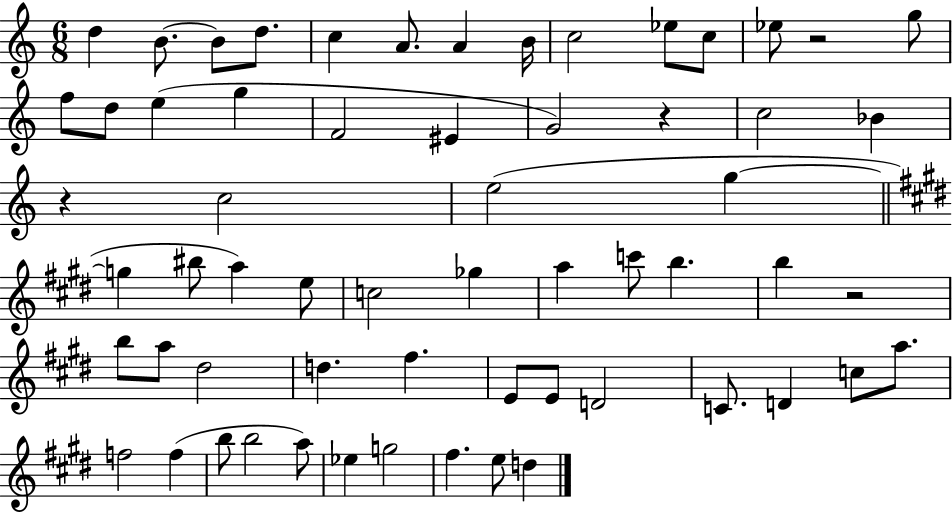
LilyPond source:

{
  \clef treble
  \numericTimeSignature
  \time 6/8
  \key c \major
  d''4 b'8.~ b'8 d''8. | c''4 a'8. a'4 b'16 | c''2 ees''8 c''8 | ees''8 r2 g''8 | \break f''8 d''8 e''4( g''4 | f'2 eis'4 | g'2) r4 | c''2 bes'4 | \break r4 c''2 | e''2( g''4~ | \bar "||" \break \key e \major g''4 bis''8 a''4) e''8 | c''2 ges''4 | a''4 c'''8 b''4. | b''4 r2 | \break b''8 a''8 dis''2 | d''4. fis''4. | e'8 e'8 d'2 | c'8. d'4 c''8 a''8. | \break f''2 f''4( | b''8 b''2 a''8) | ees''4 g''2 | fis''4. e''8 d''4 | \break \bar "|."
}